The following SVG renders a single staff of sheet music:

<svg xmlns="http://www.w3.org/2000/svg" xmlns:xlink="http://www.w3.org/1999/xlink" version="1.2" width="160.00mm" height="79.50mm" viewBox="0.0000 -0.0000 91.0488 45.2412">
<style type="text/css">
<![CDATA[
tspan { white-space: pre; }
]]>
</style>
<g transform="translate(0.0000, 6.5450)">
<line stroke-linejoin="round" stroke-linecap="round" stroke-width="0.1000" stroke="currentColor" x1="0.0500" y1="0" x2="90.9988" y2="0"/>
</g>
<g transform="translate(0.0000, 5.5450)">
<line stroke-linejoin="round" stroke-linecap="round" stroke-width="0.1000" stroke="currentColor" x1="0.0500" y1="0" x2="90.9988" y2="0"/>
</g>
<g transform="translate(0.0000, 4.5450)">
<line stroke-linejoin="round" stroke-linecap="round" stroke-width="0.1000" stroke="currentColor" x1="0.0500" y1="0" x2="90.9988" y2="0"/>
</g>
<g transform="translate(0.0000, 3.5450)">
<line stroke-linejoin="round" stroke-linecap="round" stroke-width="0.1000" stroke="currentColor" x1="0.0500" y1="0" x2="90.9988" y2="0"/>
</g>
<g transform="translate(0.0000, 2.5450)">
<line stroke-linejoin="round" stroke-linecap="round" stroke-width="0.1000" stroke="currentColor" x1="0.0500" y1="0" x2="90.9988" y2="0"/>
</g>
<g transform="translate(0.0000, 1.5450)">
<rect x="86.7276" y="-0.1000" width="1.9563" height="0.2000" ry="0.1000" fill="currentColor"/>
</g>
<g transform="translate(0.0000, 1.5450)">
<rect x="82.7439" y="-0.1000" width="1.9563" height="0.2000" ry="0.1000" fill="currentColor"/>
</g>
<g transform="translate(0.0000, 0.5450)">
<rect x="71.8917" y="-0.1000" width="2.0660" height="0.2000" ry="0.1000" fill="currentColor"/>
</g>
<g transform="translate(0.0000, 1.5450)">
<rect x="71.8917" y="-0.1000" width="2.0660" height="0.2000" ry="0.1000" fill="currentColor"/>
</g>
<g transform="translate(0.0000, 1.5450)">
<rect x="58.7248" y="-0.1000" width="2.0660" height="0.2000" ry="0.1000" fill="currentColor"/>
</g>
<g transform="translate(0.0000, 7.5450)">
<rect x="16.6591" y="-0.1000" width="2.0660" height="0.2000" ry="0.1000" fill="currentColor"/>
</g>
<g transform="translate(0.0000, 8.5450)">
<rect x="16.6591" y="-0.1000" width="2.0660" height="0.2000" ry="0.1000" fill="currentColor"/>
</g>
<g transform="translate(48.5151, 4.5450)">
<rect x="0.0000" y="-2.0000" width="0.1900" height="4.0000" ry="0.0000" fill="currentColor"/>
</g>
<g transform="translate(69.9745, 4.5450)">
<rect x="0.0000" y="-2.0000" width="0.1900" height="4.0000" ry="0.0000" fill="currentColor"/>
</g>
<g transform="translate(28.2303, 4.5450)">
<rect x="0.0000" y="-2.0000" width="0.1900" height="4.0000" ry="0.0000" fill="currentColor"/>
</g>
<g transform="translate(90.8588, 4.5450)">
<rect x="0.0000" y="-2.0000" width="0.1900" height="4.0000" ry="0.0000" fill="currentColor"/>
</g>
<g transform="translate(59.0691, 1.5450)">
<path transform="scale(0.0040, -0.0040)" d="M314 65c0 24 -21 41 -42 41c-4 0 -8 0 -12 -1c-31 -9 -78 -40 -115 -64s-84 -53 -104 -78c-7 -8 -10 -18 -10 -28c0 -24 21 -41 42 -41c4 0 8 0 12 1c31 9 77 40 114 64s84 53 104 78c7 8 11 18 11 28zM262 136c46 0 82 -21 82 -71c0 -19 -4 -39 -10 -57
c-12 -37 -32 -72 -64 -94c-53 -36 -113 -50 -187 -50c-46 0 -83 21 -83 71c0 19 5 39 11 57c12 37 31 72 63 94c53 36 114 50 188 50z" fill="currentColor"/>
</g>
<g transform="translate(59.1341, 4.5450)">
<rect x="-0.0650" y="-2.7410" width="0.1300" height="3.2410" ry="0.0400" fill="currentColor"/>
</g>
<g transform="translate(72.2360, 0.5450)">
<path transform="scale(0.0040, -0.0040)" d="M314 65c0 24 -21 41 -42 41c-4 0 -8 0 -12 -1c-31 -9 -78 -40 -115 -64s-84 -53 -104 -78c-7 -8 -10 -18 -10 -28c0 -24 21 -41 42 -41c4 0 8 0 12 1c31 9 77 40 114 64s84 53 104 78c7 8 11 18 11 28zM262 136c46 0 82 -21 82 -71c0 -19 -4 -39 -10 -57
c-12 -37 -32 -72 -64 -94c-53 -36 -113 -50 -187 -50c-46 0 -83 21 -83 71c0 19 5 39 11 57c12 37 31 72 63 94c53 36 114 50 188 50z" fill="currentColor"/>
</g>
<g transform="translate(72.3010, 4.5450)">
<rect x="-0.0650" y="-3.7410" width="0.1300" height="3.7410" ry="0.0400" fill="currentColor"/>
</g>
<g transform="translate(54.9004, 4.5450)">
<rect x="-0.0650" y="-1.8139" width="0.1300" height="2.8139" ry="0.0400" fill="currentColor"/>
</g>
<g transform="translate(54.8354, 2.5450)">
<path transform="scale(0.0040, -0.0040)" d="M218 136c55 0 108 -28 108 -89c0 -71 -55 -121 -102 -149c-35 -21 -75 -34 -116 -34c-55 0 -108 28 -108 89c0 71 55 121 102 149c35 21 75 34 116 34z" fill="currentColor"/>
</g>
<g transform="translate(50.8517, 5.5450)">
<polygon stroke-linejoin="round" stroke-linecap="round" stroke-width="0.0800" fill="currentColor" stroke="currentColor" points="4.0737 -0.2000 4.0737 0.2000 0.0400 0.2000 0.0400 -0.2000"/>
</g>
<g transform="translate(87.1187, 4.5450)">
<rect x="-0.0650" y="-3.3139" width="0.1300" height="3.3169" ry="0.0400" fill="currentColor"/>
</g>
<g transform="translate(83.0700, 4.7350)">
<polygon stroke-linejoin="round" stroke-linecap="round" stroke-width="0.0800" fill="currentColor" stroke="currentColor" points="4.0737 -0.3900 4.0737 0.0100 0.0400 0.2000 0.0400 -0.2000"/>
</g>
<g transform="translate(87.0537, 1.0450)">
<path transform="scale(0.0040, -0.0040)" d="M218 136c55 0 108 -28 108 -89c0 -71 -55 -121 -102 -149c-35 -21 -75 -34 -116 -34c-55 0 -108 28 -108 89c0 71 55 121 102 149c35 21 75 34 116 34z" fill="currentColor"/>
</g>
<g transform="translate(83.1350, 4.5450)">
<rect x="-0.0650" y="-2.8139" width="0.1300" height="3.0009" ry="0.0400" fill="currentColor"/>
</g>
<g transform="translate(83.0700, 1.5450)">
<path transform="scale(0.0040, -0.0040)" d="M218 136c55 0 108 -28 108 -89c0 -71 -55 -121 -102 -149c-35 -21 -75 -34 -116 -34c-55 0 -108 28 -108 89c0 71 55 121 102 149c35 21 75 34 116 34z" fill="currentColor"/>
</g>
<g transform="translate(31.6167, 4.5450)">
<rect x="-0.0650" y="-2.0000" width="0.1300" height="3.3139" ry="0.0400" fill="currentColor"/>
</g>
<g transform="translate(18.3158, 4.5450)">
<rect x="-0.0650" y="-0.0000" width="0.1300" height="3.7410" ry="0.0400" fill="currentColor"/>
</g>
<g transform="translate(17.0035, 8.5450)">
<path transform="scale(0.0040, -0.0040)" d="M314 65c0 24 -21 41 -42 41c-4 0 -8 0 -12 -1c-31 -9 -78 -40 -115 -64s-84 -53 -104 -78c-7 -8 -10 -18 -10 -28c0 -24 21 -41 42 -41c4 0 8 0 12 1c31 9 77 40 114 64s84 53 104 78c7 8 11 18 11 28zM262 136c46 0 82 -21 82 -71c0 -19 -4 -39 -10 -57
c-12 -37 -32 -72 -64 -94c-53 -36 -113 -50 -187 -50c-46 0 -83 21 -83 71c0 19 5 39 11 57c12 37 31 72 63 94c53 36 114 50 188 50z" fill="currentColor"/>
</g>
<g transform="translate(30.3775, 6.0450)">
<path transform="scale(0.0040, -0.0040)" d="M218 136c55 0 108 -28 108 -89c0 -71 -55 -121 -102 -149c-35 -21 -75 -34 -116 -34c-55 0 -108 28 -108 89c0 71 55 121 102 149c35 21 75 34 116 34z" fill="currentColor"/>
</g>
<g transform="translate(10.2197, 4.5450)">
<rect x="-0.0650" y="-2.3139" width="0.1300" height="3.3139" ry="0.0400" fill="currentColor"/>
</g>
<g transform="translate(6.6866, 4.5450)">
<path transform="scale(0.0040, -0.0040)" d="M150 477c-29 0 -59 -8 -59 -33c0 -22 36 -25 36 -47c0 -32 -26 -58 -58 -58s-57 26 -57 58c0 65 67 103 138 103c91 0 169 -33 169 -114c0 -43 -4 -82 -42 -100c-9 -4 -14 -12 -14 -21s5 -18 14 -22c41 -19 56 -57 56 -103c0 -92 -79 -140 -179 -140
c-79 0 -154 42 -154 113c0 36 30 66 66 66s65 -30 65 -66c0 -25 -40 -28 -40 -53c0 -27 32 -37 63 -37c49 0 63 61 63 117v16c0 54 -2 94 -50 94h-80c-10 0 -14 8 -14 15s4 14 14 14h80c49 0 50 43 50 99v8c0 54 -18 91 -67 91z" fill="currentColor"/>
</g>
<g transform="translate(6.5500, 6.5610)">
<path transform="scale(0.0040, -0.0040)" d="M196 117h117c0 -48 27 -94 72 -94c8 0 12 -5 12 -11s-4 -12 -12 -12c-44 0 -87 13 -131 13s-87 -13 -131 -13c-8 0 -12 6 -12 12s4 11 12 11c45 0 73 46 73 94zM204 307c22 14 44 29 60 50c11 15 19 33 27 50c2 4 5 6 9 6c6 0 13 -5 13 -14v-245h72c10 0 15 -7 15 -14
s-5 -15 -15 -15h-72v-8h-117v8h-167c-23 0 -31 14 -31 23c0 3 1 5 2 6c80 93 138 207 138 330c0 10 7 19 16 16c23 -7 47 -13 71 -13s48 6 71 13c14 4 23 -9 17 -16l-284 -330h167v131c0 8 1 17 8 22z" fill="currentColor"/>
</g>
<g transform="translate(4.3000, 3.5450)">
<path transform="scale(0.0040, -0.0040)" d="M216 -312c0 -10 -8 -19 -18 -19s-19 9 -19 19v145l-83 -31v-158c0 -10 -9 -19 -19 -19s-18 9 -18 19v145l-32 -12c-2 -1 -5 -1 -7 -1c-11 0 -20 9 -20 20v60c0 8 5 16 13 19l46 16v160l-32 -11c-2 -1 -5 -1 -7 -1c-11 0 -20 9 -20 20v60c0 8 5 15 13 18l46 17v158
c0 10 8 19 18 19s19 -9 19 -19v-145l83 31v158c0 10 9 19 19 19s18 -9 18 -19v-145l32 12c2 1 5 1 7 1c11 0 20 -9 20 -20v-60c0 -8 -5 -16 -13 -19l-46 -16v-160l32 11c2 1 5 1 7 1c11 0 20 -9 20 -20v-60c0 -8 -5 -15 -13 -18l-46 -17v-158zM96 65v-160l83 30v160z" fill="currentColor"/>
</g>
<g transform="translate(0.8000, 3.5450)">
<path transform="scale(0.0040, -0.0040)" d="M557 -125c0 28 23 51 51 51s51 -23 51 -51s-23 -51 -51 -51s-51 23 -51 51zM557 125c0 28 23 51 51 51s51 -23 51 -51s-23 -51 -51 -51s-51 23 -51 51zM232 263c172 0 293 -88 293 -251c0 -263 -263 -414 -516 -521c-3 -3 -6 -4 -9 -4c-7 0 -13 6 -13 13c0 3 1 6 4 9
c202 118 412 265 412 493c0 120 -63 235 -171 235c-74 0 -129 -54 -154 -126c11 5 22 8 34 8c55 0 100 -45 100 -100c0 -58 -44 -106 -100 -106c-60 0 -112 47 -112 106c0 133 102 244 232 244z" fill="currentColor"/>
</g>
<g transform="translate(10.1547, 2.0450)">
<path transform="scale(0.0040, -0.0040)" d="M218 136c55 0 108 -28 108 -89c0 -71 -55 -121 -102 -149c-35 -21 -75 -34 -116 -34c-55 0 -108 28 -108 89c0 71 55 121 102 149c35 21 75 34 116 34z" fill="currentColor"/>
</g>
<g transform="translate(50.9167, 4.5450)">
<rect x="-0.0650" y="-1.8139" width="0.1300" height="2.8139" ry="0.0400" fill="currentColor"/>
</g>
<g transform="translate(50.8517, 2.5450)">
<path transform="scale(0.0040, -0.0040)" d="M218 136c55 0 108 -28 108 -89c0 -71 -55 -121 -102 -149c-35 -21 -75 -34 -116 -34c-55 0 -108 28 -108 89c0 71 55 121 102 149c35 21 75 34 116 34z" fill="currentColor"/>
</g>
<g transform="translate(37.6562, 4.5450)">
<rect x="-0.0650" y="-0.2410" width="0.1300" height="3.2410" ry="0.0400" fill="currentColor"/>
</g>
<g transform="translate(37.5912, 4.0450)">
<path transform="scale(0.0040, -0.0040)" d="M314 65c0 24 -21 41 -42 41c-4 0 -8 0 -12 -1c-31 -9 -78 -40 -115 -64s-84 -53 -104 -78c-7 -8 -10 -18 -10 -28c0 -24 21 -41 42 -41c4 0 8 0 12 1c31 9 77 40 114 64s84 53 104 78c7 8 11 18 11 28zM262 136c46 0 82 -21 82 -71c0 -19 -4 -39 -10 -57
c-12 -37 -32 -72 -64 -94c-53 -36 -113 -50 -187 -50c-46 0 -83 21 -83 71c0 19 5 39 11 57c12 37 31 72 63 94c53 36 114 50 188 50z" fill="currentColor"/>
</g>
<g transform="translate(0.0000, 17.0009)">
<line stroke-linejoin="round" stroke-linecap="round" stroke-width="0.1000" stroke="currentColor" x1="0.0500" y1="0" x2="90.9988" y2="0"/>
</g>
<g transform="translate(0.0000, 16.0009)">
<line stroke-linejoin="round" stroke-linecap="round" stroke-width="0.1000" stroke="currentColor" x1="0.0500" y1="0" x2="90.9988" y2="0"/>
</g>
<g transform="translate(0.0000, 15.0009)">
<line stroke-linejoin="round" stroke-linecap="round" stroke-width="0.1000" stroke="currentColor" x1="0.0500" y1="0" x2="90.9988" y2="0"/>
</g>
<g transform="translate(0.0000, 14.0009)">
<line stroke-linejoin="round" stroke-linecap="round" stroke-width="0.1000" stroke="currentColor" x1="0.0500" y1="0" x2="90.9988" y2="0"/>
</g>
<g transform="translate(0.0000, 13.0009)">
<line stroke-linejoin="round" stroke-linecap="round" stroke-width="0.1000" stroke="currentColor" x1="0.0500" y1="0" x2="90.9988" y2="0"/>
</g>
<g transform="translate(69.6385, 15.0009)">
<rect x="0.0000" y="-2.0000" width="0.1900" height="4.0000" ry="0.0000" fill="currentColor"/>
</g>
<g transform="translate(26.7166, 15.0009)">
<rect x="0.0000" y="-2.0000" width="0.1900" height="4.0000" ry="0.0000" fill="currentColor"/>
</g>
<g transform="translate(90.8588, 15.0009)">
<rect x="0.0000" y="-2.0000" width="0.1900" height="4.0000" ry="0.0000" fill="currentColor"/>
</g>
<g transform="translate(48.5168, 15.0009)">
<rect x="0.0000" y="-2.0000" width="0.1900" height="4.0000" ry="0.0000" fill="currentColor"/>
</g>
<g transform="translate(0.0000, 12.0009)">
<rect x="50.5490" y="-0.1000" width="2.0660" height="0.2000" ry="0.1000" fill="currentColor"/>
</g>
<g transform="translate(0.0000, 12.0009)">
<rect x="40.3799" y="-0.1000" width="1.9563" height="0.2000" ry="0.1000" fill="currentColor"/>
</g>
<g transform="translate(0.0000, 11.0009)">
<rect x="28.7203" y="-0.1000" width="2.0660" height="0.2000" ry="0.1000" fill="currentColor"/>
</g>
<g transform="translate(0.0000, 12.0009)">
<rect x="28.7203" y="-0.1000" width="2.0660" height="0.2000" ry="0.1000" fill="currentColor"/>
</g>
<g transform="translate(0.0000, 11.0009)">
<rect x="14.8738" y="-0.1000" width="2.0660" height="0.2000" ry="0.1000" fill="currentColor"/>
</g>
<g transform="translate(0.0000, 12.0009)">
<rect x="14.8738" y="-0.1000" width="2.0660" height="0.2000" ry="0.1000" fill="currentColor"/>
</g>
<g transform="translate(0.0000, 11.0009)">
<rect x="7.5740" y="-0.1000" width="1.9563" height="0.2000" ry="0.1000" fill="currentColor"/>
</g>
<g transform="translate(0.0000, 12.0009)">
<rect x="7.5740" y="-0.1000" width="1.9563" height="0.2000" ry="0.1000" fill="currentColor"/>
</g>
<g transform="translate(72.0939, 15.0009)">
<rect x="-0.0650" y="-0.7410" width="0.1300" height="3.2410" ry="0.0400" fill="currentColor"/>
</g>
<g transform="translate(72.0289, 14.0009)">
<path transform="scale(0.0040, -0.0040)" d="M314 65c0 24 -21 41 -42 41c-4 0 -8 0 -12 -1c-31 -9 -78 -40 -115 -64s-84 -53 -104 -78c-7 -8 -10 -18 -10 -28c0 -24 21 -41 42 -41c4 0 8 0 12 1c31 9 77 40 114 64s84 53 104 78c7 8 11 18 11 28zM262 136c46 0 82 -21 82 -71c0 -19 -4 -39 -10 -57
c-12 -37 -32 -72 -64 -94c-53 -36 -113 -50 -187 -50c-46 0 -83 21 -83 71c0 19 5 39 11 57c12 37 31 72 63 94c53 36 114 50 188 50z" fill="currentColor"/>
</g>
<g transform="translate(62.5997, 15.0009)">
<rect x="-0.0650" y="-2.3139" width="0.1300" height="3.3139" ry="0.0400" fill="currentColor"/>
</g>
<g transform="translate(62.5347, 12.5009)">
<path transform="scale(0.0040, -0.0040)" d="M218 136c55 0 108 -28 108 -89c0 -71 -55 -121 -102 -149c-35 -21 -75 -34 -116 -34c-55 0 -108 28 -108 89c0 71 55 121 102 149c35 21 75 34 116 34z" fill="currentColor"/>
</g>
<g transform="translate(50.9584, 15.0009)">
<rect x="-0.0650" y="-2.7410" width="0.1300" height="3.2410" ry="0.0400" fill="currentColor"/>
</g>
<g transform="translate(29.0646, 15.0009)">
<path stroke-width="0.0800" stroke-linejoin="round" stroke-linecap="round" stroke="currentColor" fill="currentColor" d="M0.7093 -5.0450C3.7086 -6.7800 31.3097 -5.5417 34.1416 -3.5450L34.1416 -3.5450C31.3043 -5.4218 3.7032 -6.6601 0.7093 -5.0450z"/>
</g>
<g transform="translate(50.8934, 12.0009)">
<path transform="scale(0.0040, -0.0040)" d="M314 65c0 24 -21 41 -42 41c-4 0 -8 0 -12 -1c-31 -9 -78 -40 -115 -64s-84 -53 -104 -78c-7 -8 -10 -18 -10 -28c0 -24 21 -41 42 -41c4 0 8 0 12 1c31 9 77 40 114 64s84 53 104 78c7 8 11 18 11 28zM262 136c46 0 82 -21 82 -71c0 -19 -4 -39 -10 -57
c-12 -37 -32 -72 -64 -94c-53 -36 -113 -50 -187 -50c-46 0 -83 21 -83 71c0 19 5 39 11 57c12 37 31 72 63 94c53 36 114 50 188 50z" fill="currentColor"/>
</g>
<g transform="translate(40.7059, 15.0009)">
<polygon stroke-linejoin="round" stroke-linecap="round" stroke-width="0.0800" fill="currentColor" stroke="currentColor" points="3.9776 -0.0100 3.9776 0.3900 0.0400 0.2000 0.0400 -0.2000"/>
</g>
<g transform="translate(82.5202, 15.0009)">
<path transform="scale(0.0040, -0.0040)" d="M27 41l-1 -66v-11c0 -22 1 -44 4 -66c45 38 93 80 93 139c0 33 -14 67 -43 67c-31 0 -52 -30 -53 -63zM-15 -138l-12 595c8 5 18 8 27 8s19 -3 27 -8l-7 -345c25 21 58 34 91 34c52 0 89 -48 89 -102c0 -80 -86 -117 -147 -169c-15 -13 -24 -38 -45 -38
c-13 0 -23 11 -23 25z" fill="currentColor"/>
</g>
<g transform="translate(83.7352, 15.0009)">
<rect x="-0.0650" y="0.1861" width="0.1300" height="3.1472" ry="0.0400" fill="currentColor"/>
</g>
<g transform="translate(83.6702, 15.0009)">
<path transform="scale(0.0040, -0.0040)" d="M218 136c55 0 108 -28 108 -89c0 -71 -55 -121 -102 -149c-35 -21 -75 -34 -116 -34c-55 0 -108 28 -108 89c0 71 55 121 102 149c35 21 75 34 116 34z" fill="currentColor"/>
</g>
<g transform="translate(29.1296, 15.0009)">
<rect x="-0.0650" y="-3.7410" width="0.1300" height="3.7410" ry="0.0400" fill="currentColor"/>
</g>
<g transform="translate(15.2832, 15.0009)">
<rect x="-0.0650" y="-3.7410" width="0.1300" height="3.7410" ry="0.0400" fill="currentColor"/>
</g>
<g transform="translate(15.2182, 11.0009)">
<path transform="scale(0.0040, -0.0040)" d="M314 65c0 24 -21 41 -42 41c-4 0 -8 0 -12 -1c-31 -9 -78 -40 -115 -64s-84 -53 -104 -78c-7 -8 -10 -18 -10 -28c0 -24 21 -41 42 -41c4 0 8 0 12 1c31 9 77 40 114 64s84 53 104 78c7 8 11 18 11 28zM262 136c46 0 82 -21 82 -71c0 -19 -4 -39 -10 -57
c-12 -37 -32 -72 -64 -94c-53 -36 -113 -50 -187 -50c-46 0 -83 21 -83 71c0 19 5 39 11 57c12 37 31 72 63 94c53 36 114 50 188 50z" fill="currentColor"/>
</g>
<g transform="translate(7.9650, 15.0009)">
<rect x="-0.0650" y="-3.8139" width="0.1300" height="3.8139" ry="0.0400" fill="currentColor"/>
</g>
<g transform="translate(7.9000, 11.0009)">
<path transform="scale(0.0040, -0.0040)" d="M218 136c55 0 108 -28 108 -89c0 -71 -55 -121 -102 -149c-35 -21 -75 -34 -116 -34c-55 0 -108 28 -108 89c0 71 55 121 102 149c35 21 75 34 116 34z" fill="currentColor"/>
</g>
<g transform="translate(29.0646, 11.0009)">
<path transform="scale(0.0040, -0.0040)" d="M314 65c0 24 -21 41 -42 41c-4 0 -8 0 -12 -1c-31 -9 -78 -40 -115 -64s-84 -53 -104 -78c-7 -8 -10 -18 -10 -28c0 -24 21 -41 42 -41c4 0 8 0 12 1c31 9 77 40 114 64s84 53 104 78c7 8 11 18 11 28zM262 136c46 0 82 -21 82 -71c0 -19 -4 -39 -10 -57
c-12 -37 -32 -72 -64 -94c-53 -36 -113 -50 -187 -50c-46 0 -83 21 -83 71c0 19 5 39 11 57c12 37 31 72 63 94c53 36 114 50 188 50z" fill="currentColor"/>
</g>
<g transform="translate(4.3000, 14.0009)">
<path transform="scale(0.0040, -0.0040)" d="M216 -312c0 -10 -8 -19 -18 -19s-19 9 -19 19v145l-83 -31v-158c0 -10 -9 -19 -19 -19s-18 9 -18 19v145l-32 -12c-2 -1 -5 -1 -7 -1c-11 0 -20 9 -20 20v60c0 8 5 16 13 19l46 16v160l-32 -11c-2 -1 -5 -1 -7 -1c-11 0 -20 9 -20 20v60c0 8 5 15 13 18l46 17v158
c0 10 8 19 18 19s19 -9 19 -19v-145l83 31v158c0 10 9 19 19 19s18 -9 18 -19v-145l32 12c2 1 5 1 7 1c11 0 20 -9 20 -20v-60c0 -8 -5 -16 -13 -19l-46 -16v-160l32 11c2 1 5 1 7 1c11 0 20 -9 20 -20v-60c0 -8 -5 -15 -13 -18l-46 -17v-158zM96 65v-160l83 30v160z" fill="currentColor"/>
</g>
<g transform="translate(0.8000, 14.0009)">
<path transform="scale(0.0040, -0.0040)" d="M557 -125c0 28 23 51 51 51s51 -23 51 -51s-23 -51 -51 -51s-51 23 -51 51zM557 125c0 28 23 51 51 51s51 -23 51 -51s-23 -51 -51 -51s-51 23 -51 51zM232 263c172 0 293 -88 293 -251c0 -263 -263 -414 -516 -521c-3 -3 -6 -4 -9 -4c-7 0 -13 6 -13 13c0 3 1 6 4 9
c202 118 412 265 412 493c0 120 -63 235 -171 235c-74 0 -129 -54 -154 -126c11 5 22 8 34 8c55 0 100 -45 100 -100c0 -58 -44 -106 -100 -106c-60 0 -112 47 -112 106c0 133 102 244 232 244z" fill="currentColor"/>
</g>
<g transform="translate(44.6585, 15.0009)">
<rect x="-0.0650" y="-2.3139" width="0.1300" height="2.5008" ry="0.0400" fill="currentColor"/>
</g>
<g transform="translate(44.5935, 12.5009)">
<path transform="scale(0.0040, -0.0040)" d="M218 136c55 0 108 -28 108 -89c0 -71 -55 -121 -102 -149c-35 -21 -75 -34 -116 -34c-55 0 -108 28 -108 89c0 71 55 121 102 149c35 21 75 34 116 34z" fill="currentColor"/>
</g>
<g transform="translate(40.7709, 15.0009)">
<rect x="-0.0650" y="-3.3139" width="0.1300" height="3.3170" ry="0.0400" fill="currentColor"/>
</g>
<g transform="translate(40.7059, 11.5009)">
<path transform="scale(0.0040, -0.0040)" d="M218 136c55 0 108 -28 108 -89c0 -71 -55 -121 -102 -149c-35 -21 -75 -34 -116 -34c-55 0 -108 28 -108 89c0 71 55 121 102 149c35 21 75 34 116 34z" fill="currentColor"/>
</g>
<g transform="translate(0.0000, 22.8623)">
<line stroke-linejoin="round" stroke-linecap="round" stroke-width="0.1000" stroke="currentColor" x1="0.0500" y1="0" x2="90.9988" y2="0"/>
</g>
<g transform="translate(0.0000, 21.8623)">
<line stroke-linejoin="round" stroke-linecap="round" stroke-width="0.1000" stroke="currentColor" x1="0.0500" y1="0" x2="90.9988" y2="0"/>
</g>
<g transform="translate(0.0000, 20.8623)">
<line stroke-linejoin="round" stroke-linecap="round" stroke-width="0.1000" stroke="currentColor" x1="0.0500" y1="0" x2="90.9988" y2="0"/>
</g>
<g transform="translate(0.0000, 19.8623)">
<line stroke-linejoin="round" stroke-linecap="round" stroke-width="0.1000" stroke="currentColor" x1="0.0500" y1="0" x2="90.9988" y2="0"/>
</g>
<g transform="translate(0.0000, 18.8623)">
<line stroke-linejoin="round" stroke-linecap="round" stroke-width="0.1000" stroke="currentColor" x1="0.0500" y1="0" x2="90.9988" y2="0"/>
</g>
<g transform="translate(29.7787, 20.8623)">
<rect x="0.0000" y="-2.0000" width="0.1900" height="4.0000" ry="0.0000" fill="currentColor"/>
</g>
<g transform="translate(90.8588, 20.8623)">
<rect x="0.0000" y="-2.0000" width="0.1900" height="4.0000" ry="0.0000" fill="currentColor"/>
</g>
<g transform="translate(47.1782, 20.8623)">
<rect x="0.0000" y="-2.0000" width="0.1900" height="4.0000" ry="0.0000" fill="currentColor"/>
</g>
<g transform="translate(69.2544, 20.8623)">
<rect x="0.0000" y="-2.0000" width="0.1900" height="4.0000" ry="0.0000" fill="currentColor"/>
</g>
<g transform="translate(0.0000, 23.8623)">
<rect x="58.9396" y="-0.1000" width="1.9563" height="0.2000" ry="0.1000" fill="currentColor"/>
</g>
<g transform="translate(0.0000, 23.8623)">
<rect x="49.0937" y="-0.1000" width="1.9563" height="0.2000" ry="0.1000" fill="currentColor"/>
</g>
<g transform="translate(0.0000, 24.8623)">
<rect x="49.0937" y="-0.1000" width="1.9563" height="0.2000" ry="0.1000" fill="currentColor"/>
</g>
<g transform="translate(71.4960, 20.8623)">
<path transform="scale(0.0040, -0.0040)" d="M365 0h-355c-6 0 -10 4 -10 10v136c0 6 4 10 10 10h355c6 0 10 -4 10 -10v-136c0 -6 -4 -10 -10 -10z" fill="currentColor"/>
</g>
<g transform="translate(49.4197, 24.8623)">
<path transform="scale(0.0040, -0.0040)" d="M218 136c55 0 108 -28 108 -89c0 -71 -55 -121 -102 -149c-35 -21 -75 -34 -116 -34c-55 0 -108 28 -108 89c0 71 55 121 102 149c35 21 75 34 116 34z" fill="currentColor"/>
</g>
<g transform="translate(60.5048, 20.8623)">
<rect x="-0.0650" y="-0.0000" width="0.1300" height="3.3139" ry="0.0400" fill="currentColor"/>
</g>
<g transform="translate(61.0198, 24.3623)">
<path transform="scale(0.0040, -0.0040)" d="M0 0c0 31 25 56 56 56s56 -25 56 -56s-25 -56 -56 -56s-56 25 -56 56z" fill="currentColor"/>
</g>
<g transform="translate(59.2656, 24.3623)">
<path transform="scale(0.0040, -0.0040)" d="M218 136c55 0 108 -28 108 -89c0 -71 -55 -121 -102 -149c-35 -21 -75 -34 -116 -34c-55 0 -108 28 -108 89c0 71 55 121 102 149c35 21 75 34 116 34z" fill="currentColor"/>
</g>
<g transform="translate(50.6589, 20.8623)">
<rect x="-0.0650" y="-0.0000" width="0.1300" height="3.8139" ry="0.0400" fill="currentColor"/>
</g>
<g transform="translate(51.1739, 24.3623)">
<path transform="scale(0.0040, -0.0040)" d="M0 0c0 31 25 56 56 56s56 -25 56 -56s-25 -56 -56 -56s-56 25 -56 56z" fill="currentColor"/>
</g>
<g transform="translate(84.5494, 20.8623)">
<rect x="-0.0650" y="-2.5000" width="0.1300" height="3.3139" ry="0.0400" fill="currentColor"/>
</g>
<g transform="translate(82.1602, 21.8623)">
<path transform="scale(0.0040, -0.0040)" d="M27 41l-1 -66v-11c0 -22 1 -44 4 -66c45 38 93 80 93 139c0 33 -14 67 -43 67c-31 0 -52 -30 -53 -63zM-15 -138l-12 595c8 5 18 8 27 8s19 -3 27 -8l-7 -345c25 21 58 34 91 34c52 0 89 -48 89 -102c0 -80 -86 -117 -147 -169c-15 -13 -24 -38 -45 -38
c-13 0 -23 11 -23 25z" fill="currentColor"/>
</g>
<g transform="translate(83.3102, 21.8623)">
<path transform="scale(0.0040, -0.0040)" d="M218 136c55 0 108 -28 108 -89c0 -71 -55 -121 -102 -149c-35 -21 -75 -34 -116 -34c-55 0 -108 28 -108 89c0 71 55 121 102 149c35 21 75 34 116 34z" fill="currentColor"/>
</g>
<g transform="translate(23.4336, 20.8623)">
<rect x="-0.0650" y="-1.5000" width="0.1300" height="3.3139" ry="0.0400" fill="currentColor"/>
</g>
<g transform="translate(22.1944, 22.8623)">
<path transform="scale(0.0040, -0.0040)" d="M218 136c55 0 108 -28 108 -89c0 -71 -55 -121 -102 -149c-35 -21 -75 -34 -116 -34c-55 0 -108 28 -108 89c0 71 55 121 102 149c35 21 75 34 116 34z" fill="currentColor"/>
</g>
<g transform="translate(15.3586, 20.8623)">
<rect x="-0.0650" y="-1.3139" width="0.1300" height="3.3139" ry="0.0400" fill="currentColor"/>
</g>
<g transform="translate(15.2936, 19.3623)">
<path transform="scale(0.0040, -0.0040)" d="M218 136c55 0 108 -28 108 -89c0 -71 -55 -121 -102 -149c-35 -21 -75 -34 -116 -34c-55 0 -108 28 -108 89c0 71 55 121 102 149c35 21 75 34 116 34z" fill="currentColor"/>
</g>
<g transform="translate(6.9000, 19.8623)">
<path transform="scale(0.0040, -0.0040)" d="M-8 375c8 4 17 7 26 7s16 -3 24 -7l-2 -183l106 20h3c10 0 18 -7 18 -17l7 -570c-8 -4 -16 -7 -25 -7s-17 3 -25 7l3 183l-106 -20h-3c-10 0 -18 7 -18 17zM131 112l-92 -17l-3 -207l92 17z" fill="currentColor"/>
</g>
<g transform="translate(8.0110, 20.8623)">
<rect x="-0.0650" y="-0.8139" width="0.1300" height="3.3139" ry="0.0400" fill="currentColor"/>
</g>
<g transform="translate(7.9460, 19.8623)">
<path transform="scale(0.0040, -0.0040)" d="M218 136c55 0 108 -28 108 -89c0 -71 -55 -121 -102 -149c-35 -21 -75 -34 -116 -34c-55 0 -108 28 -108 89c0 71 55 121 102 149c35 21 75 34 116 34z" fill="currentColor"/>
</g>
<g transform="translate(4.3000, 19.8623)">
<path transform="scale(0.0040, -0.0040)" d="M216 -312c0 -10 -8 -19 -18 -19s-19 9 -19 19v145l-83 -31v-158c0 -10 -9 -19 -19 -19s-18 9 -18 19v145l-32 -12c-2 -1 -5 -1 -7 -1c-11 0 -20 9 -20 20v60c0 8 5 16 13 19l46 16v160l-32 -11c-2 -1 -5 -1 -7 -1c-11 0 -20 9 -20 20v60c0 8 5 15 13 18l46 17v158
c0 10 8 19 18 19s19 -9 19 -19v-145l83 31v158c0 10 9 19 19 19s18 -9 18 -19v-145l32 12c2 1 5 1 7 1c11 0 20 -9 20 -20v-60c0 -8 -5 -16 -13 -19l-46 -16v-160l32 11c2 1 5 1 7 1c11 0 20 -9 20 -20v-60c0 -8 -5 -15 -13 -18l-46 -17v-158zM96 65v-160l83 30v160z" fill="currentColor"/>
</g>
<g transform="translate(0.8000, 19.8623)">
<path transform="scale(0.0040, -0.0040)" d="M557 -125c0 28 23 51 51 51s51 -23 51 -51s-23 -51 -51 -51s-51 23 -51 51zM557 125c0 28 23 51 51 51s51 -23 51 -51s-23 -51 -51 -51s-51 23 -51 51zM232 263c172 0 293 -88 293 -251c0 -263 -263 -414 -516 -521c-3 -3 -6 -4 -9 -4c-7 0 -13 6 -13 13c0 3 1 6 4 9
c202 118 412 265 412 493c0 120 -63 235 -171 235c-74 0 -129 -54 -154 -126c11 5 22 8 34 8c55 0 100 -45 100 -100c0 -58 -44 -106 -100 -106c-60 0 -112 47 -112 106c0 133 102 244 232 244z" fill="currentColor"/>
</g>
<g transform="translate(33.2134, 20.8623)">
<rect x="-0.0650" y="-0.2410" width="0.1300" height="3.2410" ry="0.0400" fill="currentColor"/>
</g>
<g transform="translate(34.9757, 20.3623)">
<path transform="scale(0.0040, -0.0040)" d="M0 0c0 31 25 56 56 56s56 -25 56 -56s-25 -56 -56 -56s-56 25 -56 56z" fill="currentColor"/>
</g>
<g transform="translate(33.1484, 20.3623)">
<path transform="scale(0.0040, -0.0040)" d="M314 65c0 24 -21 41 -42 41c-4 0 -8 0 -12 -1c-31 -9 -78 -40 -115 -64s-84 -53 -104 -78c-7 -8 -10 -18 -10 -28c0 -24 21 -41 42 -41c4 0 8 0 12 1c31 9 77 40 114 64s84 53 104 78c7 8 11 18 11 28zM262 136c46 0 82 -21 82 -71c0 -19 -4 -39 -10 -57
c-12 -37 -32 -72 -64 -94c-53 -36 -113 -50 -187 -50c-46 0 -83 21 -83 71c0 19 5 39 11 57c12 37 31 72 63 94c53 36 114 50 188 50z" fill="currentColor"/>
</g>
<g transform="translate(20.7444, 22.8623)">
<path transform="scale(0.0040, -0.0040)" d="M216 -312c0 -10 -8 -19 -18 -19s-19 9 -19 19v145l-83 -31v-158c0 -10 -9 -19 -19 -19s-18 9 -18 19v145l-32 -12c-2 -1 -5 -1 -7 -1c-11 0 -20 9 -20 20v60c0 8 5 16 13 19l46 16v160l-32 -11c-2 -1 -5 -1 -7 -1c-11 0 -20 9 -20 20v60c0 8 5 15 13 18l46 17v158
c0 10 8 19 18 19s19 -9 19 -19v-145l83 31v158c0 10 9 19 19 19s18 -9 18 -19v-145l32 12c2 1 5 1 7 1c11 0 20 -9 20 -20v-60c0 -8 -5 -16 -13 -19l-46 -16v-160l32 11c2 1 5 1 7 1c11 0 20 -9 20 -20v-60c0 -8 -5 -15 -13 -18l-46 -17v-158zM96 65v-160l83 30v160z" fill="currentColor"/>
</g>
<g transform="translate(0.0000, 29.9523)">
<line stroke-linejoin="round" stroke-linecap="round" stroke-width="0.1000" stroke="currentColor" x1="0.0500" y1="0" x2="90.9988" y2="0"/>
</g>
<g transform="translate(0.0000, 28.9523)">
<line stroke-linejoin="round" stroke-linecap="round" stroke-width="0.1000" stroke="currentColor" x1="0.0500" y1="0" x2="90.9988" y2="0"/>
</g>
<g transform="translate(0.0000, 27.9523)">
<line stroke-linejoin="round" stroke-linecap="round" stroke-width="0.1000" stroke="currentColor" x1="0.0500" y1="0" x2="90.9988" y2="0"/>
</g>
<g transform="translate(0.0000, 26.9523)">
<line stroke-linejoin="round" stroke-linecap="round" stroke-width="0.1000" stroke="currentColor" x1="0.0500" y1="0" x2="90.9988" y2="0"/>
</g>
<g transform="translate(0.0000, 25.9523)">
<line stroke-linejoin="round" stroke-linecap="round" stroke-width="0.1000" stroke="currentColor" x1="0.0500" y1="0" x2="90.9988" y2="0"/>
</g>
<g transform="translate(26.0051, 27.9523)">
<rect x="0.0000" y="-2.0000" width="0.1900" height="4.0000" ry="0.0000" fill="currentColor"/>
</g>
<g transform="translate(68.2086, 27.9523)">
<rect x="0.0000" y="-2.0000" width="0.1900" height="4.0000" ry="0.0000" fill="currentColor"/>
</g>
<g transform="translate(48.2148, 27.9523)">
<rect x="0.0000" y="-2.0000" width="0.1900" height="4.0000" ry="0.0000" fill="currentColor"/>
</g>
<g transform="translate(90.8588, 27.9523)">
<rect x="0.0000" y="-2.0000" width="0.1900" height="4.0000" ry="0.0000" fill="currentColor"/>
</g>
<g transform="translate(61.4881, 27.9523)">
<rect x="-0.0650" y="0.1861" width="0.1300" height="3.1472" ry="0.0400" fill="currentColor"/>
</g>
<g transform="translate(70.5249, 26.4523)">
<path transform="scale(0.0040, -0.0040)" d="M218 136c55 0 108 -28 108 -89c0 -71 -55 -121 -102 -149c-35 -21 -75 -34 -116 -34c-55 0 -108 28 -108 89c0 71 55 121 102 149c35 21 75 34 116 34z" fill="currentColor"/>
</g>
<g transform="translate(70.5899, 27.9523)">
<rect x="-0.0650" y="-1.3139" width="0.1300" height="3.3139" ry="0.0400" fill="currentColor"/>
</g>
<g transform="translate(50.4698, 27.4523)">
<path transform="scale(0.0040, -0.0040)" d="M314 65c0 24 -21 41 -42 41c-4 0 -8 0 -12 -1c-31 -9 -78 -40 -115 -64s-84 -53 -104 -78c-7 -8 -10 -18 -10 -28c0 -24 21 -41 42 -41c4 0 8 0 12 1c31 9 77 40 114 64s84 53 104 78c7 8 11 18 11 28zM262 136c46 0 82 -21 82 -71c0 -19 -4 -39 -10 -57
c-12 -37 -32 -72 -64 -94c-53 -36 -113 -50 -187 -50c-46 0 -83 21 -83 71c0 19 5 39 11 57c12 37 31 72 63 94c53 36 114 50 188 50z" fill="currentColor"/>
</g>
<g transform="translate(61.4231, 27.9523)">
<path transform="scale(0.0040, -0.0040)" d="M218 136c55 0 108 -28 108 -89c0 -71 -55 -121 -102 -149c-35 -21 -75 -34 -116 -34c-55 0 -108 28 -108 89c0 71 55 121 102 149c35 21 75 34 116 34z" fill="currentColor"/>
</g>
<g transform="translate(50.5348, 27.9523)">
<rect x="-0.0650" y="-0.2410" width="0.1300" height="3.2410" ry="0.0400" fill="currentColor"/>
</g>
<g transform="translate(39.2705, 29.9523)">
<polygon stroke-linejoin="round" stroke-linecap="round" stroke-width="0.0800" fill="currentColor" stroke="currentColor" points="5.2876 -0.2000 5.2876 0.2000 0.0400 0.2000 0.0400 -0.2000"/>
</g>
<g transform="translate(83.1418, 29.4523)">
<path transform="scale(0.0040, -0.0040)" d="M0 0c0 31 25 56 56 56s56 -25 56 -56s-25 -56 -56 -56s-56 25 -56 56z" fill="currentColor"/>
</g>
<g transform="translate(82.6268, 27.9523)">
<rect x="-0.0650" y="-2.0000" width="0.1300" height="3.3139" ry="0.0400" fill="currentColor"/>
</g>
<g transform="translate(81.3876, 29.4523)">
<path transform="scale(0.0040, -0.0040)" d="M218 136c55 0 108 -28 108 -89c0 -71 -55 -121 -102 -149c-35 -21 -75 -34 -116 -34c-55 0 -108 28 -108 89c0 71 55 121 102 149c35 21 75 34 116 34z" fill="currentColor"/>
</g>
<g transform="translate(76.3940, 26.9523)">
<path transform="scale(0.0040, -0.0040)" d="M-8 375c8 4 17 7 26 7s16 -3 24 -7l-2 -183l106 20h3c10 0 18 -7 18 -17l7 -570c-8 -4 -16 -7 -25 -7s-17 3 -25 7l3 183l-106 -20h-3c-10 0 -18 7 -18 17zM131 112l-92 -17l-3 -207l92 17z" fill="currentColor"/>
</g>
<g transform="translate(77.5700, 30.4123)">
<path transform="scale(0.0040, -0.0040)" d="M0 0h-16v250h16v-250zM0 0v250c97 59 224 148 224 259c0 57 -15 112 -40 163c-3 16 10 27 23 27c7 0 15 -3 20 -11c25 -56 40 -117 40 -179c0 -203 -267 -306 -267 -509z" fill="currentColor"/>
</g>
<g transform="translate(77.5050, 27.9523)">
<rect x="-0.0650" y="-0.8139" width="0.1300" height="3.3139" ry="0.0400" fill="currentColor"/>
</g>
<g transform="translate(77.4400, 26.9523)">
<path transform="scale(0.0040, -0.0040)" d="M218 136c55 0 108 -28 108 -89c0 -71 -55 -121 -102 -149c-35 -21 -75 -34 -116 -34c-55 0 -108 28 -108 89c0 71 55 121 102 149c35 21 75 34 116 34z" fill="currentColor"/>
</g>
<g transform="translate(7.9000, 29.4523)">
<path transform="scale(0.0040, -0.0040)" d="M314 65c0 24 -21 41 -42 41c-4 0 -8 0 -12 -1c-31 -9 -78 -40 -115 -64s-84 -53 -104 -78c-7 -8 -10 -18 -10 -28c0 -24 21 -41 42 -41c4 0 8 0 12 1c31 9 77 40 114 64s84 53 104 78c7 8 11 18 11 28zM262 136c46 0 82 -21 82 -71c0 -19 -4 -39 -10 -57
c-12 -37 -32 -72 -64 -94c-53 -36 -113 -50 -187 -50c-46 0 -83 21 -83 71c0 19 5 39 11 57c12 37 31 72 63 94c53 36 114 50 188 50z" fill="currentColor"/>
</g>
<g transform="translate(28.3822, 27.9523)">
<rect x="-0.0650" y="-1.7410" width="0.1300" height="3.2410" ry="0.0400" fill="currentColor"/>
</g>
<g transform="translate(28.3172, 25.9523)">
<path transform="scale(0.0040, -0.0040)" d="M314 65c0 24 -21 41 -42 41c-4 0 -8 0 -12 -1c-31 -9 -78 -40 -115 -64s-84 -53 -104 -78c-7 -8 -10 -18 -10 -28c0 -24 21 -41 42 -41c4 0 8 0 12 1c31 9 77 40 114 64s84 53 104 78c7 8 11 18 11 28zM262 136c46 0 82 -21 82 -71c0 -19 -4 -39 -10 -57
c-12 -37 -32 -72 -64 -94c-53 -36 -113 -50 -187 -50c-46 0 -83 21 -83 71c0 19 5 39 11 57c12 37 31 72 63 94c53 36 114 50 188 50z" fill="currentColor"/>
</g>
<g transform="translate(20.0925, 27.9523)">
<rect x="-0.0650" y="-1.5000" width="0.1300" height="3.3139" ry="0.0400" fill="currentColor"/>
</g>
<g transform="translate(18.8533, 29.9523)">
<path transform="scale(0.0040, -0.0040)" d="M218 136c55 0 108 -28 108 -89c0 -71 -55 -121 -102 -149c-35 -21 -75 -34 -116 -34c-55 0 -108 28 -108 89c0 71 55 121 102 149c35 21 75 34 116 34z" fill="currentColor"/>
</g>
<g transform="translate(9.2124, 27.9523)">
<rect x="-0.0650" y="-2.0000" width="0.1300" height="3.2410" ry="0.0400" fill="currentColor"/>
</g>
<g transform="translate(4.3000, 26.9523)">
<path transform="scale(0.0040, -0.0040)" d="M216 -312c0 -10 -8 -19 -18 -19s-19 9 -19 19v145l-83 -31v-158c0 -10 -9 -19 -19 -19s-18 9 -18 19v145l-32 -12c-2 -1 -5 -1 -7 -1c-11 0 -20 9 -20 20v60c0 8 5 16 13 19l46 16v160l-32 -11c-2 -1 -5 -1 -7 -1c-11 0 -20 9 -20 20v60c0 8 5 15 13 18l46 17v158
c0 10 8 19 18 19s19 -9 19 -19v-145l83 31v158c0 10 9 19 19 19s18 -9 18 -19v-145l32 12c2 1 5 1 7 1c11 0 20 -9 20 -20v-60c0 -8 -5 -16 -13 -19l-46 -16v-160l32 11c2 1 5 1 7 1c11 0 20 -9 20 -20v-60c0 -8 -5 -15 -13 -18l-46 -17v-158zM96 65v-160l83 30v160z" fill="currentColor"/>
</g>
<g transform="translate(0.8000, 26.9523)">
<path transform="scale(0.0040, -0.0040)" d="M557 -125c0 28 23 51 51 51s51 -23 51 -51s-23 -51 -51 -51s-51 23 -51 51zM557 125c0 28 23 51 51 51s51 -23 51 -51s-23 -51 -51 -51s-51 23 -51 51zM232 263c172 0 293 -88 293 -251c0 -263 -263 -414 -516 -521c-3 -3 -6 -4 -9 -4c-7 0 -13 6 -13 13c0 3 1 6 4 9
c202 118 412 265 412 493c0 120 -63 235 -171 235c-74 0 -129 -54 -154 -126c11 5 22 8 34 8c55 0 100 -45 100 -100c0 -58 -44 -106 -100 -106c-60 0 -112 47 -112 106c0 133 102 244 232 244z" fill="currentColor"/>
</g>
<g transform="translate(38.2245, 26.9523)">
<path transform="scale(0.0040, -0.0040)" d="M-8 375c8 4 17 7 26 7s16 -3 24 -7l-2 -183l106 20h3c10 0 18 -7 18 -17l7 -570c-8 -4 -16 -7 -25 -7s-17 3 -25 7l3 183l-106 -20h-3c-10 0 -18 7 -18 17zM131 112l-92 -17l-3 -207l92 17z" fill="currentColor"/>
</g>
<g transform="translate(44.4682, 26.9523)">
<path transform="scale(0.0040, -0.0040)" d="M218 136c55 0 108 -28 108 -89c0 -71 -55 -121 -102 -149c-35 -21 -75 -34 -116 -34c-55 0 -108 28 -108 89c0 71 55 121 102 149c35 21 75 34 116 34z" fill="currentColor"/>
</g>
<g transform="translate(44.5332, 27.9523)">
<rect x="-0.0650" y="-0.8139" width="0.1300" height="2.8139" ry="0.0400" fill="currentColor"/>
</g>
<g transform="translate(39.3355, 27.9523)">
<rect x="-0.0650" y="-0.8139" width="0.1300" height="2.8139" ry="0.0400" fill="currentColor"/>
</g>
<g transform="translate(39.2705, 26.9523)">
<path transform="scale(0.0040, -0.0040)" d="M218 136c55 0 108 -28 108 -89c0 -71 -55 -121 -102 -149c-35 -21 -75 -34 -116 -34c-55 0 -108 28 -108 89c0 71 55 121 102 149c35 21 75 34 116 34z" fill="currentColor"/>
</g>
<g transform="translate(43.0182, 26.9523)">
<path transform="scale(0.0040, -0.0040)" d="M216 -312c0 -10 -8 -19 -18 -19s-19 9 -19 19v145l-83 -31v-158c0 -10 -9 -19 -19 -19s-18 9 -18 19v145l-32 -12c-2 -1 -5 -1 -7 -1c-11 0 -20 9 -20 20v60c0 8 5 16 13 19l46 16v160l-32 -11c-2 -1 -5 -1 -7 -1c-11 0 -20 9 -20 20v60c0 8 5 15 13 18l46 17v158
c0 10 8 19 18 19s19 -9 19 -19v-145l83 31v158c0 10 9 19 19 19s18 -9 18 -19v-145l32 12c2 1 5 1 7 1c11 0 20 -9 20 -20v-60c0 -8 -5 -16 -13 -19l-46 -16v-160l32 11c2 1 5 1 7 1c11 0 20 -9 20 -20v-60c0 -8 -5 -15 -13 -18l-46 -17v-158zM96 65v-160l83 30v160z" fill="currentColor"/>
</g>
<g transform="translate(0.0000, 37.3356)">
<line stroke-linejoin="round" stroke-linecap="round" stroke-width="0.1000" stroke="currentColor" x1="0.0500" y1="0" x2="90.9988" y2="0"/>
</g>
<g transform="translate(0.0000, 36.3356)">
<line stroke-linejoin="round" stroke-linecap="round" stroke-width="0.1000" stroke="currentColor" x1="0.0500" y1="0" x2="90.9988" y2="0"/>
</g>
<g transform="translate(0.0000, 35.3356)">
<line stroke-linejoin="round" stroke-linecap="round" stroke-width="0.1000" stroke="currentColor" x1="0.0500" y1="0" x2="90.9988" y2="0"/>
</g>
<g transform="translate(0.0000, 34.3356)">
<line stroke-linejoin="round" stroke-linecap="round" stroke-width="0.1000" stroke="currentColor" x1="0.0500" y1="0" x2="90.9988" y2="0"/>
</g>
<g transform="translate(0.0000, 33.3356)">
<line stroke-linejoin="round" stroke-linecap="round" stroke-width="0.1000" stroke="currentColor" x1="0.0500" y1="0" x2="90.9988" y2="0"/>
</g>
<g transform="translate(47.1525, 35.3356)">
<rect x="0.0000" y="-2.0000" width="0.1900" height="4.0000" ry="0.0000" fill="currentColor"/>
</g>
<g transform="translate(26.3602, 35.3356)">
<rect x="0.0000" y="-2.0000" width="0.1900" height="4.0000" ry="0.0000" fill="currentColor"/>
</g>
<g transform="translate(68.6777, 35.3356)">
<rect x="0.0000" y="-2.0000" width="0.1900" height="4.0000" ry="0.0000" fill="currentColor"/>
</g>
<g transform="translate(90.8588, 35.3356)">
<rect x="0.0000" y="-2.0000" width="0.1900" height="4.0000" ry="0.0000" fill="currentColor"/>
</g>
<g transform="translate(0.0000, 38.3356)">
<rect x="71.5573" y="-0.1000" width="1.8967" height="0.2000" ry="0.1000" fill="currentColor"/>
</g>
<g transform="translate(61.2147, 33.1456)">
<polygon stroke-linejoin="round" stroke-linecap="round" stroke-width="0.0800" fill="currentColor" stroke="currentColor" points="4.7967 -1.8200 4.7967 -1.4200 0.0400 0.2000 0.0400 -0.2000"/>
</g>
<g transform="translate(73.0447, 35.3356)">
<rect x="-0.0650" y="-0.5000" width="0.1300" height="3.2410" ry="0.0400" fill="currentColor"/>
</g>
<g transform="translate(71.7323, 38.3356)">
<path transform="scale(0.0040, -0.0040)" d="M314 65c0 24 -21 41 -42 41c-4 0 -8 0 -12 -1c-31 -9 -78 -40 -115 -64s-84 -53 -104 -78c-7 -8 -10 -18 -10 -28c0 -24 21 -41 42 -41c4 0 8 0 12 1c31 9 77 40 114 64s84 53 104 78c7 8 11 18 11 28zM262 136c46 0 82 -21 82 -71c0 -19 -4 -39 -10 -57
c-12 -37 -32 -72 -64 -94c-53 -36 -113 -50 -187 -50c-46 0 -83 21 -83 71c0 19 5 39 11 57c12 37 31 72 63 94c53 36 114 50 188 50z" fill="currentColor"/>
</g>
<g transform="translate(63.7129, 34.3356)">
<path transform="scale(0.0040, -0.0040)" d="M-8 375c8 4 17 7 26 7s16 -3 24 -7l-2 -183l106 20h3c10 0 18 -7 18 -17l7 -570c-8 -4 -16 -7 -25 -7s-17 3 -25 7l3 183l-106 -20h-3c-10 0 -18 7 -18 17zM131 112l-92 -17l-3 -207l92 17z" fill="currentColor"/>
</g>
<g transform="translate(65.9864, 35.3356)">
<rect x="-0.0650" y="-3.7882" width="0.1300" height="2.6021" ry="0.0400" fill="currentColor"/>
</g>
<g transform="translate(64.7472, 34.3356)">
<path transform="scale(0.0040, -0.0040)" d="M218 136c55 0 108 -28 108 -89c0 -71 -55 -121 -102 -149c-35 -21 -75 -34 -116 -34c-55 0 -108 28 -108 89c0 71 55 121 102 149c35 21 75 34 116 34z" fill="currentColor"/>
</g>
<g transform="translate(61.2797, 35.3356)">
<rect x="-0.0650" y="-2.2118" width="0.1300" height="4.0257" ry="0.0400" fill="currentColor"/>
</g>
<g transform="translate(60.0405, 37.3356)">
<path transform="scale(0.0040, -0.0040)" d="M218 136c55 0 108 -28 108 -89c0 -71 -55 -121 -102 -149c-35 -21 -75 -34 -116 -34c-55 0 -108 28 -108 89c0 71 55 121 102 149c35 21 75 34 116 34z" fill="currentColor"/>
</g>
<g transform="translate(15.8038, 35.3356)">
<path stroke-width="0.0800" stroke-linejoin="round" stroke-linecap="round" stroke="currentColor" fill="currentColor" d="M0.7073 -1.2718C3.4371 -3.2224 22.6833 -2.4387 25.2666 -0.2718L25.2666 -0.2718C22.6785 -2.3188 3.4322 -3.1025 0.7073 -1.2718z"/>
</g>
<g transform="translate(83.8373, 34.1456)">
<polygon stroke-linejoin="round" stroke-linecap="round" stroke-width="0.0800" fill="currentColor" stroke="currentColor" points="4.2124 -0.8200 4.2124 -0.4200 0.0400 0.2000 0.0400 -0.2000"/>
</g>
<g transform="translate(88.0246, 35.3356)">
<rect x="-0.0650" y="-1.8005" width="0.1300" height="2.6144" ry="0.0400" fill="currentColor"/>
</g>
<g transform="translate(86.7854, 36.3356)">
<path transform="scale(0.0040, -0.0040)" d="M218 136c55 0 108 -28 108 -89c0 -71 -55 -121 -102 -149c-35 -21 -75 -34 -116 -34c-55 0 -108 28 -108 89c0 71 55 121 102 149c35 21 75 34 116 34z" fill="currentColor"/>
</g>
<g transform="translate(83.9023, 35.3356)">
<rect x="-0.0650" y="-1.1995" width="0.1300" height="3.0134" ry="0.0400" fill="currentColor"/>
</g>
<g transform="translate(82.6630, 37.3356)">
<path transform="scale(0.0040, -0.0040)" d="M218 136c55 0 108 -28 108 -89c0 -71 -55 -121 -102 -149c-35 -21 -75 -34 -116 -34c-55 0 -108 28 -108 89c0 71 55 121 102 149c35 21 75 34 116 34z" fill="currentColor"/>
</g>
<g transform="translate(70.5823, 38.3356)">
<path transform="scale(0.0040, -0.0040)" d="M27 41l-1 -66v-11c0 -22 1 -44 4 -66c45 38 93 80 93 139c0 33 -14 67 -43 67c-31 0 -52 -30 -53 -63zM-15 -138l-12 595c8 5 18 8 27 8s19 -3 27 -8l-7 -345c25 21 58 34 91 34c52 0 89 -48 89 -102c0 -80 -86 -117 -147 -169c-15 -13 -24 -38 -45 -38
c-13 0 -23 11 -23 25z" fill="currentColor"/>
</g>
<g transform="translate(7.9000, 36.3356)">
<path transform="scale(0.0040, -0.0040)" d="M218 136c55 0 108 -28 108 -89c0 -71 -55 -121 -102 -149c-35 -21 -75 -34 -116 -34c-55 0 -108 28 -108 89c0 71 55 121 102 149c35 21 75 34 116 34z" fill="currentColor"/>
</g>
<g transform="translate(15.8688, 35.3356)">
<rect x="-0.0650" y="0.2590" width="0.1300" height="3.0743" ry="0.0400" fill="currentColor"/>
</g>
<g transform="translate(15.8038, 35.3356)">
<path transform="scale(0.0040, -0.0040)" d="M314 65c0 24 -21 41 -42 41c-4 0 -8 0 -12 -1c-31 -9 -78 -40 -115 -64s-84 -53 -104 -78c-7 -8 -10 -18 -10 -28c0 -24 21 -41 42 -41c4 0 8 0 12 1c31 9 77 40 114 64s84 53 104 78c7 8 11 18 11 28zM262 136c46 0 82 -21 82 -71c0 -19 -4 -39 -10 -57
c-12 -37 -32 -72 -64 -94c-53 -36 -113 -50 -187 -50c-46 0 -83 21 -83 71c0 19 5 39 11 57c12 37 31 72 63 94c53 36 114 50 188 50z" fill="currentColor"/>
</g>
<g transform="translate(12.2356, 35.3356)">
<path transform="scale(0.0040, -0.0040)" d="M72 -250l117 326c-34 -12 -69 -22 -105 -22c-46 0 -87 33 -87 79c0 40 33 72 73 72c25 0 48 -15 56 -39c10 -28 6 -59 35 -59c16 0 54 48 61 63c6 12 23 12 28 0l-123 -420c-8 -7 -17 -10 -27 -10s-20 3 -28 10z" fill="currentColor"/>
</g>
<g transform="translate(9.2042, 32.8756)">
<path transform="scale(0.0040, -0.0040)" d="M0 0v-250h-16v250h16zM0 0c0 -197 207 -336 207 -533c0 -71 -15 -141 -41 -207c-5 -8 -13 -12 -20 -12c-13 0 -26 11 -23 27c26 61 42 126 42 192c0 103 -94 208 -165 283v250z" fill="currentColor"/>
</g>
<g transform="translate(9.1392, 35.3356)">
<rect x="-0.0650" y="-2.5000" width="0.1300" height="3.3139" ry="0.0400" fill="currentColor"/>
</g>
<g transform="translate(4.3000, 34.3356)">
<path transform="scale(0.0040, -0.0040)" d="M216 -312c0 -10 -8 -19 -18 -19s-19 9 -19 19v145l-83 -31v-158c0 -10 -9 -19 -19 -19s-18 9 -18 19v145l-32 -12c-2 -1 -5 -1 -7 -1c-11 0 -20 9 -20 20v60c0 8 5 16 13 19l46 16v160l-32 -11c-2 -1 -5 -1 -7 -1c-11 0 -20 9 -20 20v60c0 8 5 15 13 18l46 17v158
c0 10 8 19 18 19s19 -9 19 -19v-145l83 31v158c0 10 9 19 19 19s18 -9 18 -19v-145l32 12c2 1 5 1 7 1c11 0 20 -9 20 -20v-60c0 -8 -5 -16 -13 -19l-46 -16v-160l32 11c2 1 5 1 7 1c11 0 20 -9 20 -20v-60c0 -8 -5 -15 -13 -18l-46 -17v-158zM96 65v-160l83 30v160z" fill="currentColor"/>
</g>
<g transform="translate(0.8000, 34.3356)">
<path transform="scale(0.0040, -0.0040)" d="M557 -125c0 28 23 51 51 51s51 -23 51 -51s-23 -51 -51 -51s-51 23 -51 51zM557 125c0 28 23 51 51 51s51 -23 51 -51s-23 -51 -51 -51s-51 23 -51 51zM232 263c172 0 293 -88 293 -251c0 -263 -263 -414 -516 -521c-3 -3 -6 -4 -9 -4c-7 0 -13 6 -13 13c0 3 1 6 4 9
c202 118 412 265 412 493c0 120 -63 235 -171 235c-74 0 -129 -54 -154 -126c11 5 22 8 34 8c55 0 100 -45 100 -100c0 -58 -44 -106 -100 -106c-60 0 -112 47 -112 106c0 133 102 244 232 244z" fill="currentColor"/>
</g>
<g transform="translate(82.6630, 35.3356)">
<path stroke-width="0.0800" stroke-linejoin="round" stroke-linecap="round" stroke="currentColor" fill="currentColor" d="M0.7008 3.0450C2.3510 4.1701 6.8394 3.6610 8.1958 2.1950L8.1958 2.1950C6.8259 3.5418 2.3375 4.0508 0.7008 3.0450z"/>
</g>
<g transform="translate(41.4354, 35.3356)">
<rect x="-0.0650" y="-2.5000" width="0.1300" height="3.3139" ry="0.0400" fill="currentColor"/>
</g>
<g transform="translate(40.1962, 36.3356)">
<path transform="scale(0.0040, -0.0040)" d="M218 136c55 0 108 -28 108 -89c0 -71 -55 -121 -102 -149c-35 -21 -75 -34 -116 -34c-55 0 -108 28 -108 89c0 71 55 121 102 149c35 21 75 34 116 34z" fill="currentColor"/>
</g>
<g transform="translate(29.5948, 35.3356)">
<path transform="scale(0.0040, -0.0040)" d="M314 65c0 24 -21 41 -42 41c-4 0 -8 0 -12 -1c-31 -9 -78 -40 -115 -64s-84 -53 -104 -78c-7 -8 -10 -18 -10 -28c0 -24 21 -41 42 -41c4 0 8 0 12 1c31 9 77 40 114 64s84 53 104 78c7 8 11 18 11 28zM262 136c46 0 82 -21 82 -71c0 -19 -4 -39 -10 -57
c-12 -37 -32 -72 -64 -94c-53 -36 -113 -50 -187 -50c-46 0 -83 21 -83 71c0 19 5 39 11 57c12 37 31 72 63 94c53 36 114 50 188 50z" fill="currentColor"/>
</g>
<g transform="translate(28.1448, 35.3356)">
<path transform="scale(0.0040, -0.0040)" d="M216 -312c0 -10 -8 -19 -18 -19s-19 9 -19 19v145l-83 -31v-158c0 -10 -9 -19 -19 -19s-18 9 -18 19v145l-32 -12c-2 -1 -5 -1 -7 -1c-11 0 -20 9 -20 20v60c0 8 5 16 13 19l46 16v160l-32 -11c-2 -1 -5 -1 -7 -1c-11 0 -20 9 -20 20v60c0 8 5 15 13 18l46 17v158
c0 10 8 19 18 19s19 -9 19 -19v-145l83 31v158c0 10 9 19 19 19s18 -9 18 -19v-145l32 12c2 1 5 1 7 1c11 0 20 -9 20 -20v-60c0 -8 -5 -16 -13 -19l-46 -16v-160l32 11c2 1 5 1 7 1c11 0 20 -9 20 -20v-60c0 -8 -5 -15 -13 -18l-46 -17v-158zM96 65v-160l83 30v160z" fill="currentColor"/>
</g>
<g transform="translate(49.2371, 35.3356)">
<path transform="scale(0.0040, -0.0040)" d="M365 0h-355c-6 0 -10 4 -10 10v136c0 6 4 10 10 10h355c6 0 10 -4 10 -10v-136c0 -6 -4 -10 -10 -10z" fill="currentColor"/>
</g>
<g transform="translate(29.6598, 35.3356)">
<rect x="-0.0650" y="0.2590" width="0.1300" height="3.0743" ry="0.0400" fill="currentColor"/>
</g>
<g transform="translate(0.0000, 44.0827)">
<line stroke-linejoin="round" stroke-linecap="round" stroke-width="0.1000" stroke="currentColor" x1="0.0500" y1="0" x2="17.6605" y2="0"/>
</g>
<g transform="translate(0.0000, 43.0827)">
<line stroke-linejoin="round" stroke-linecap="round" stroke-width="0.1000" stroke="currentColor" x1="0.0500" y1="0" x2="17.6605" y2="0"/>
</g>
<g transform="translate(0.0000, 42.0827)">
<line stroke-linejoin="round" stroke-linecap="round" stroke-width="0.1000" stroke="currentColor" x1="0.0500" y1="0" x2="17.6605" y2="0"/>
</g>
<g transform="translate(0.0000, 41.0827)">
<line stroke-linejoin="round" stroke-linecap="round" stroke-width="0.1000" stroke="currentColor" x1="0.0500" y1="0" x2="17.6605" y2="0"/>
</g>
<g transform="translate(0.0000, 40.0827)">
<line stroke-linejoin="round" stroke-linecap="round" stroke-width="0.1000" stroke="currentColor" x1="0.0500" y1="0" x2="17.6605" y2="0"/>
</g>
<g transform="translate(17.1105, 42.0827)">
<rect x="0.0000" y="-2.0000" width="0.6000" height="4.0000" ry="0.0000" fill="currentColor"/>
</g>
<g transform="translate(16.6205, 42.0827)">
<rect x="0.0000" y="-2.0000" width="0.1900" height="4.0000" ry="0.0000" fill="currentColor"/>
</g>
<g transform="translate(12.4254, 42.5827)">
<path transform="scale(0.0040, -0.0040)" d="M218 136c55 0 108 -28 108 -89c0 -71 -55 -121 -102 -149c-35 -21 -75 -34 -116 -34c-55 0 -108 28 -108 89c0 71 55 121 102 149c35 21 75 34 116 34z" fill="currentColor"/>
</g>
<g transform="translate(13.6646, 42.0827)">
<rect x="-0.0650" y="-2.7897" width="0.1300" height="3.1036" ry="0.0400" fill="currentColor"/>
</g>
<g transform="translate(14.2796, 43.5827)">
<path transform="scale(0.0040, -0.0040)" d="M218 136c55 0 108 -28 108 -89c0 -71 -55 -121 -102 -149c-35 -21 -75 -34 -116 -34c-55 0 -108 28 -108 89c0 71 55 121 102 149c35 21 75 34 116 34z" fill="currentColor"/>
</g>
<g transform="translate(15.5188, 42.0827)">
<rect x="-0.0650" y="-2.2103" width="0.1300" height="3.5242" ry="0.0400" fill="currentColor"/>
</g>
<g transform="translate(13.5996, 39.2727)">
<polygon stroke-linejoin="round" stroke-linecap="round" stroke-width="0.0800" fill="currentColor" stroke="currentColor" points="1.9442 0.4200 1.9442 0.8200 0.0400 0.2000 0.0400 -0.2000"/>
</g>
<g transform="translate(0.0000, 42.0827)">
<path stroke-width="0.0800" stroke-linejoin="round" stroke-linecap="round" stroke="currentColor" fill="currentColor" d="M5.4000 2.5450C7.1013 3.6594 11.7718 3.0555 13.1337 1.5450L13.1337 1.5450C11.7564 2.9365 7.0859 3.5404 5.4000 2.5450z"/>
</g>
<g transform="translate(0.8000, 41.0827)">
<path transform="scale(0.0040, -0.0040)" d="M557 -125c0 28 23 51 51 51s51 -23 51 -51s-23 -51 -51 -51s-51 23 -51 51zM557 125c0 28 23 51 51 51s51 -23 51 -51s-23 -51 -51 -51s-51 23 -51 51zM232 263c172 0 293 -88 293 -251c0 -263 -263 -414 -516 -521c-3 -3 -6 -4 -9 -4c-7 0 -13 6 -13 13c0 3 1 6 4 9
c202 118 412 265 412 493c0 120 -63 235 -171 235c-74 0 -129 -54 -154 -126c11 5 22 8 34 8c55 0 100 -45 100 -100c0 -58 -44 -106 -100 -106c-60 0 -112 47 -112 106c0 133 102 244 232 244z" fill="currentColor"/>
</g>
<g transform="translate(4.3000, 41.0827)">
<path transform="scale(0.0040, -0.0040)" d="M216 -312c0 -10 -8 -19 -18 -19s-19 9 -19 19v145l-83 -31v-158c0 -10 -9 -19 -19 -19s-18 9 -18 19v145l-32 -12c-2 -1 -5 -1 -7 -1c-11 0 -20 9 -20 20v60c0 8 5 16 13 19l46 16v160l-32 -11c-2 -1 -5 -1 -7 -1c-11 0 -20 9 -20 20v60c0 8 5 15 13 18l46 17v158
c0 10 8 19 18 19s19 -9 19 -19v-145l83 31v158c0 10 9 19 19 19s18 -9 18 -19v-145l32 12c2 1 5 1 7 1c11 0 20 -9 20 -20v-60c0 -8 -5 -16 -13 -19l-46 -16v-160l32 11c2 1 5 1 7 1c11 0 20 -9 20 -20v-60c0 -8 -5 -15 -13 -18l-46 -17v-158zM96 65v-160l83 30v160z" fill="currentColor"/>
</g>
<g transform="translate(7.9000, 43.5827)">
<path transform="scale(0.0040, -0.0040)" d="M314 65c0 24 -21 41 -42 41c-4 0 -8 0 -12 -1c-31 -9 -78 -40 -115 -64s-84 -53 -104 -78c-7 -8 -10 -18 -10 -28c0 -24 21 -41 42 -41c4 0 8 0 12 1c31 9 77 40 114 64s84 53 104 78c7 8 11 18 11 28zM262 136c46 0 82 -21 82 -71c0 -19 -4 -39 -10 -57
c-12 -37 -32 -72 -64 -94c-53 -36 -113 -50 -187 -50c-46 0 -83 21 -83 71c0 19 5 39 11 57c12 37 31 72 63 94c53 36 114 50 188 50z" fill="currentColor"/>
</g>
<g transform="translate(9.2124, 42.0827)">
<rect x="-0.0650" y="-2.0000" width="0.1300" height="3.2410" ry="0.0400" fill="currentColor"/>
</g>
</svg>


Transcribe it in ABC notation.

X:1
T:
M:3/4
L:1/8
K:G clef=bass
B,2 C,,4 | A,,2 E,4 | A, A, C4 | E4 C D |
E2 E4 | (E4 D B, | C4 B,2) | F,4 _D,2 |
=F,2 G,2 ^G,,2 | E,6 | C,,3 D,,3 | z4 _B,,2 |
A,,4 G,,2 | A,4 =F, ^F, | E,4 D,2 | G,2 =F, A,,3 |
B,, z (D,4 | ^D,4 B,,2) | z4 G,, =F, | _E,,4 (G,, B,, |
A,,4 C,) A,, |]